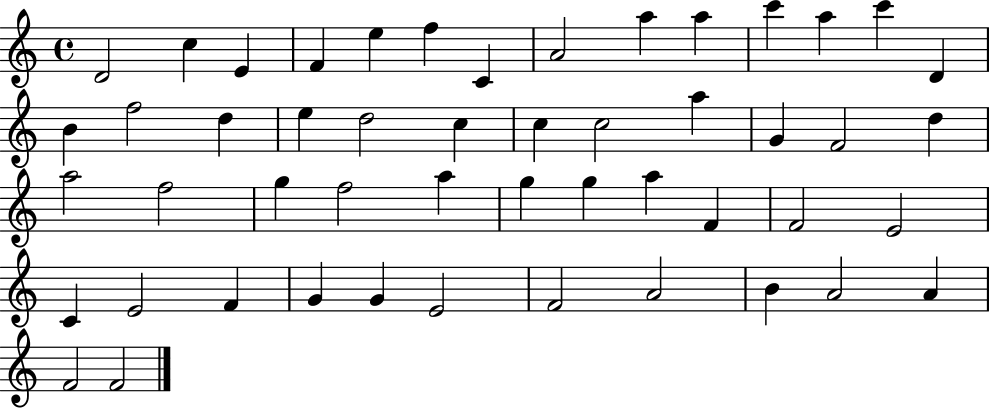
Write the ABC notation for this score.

X:1
T:
M:C
L:1/8
K:C
D4 c2 E2 | F2 e2 f2 C2 | A4 a2 a2 | c'2 a2 c'2 D2 |
B2 f4 d2 | e2 d4 c2 | c2 c4 a2 | G2 F4 d2 |
a4 f4 | g2 f4 a2 | g2 g2 a2 F2 | F4 E4 |
C2 E4 F2 | G2 G2 E4 | F4 A4 | B2 A4 A2 |
F4 F4 |]